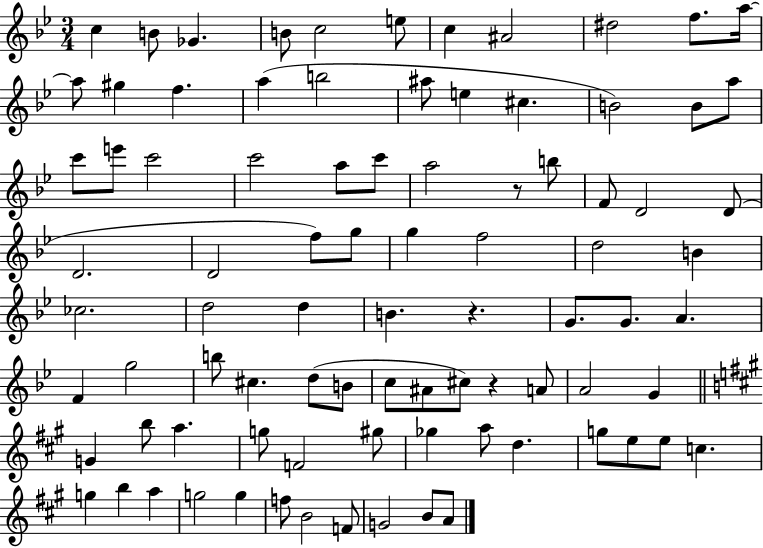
C5/q B4/e Gb4/q. B4/e C5/h E5/e C5/q A#4/h D#5/h F5/e. A5/s A5/e G#5/q F5/q. A5/q B5/h A#5/e E5/q C#5/q. B4/h B4/e A5/e C6/e E6/e C6/h C6/h A5/e C6/e A5/h R/e B5/e F4/e D4/h D4/e D4/h. D4/h F5/e G5/e G5/q F5/h D5/h B4/q Cb5/h. D5/h D5/q B4/q. R/q. G4/e. G4/e. A4/q. F4/q G5/h B5/e C#5/q. D5/e B4/e C5/e A#4/e C#5/e R/q A4/e A4/h G4/q G4/q B5/e A5/q. G5/e F4/h G#5/e Gb5/q A5/e D5/q. G5/e E5/e E5/e C5/q. G5/q B5/q A5/q G5/h G5/q F5/e B4/h F4/e G4/h B4/e A4/e